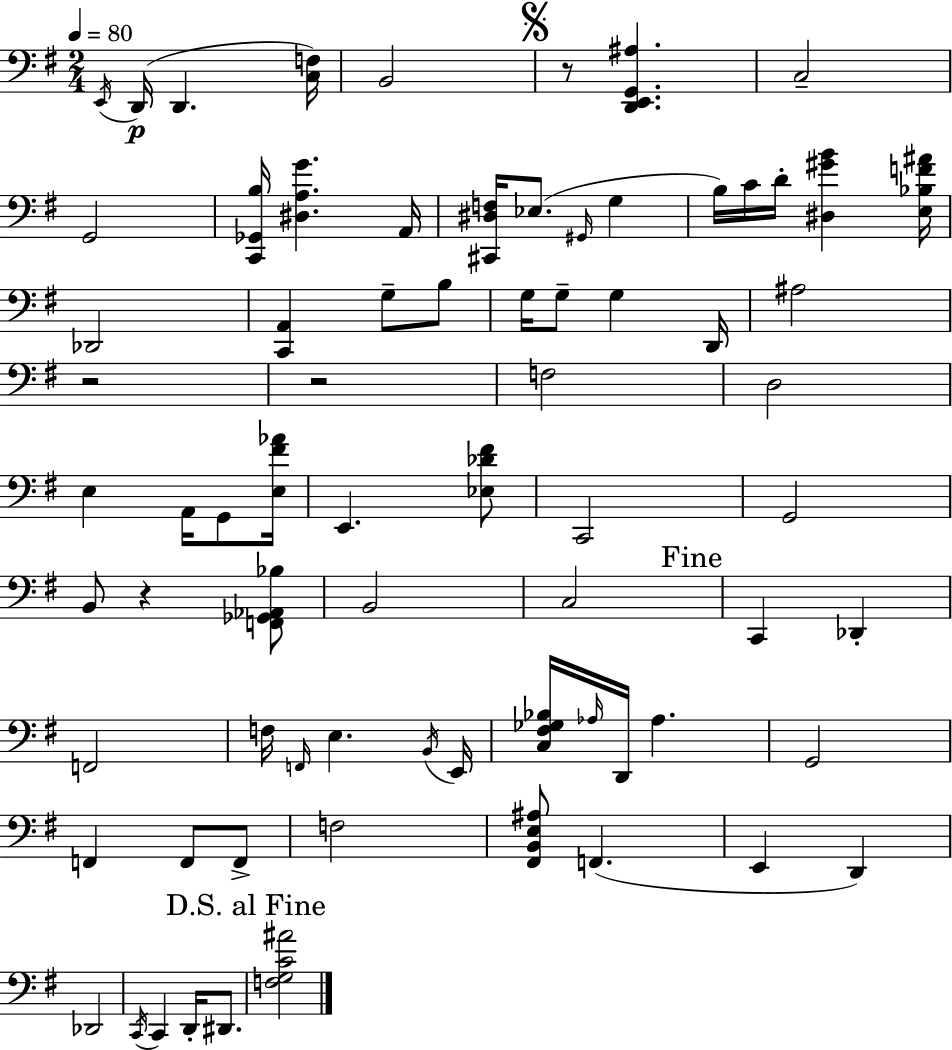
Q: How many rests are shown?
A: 4